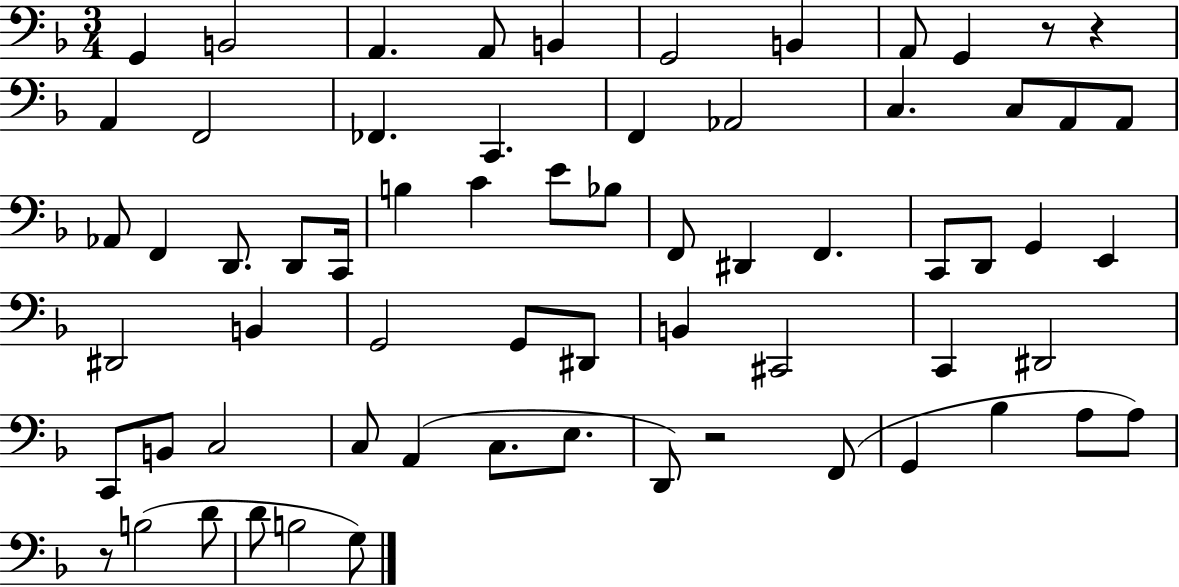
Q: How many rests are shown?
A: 4